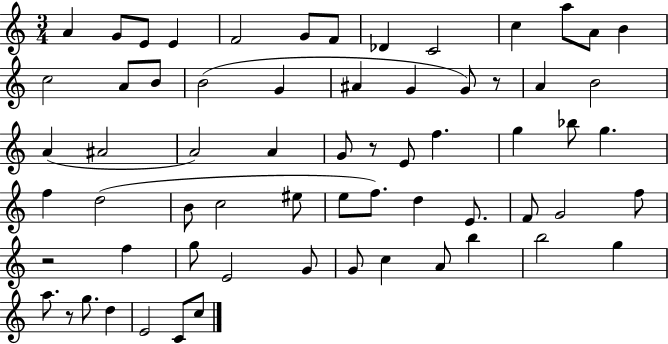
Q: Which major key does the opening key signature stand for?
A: C major